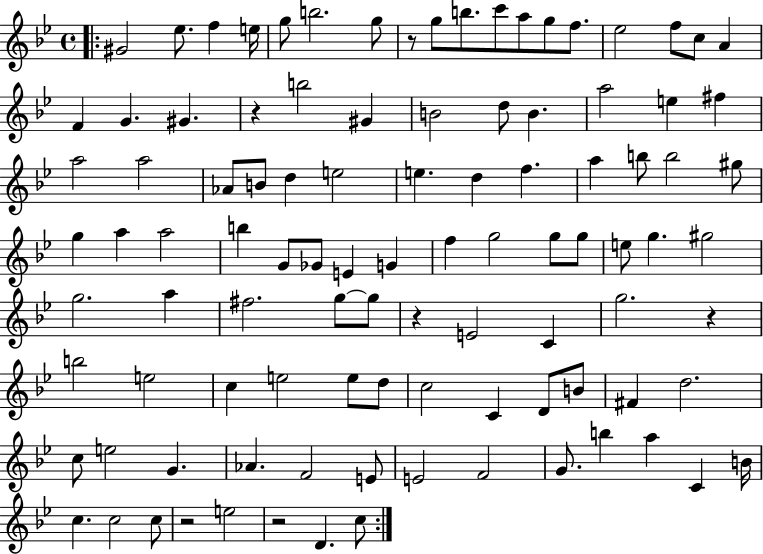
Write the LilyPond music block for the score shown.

{
  \clef treble
  \time 4/4
  \defaultTimeSignature
  \key bes \major
  \repeat volta 2 { \bar ".|:" gis'2 ees''8. f''4 e''16 | g''8 b''2. g''8 | r8 g''8 b''8. c'''8 a''8 g''8 f''8. | ees''2 f''8 c''8 a'4 | \break f'4 g'4. gis'4. | r4 b''2 gis'4 | b'2 d''8 b'4. | a''2 e''4 fis''4 | \break a''2 a''2 | aes'8 b'8 d''4 e''2 | e''4. d''4 f''4. | a''4 b''8 b''2 gis''8 | \break g''4 a''4 a''2 | b''4 g'8 ges'8 e'4 g'4 | f''4 g''2 g''8 g''8 | e''8 g''4. gis''2 | \break g''2. a''4 | fis''2. g''8~ g''8 | r4 e'2 c'4 | g''2. r4 | \break b''2 e''2 | c''4 e''2 e''8 d''8 | c''2 c'4 d'8 b'8 | fis'4 d''2. | \break c''8 e''2 g'4. | aes'4. f'2 e'8 | e'2 f'2 | g'8. b''4 a''4 c'4 b'16 | \break c''4. c''2 c''8 | r2 e''2 | r2 d'4. c''8 | }
}